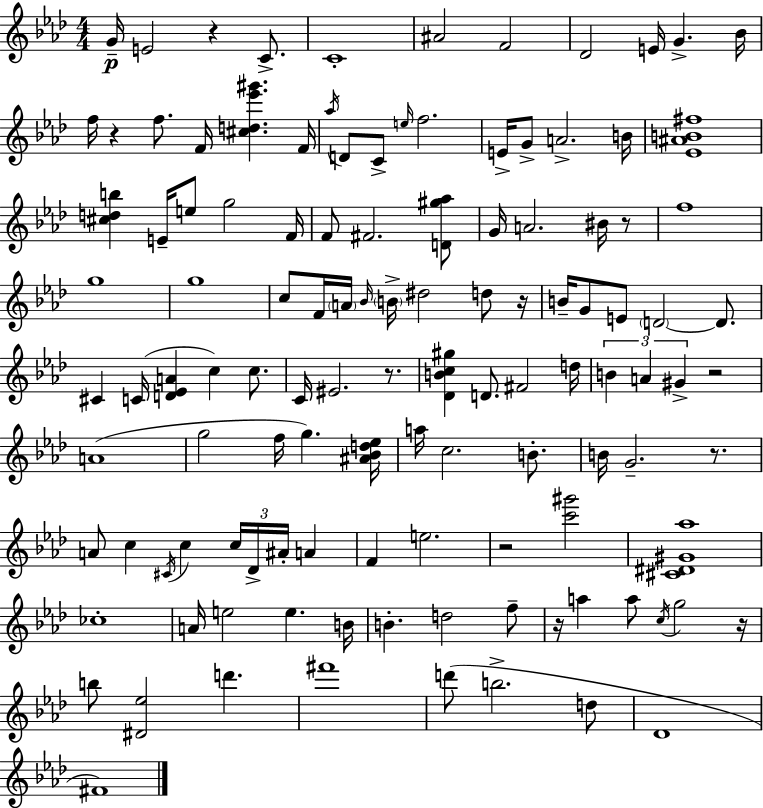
G4/s E4/h R/q C4/e. C4/w A#4/h F4/h Db4/h E4/s G4/q. Bb4/s F5/s R/q F5/e. F4/s [C#5,D5,Eb6,G#6]/q. F4/s {Ab5/s} D4/e C4/e {E5/s} F5/h. E4/s G4/e A4/h. B4/s [Eb4,A#4,B4,F#5]/w [C#5,D5,B5]/q E4/s E5/e G5/h F4/s F4/e F#4/h. [D4,G#5,Ab5]/e G4/s A4/h. B#4/s R/e F5/w G5/w G5/w C5/e F4/s A4/s {Bb4/s} B4/s D#5/h D5/e R/s B4/s G4/e E4/e D4/h D4/e. C#4/q C4/s [D4,Eb4,A4]/q C5/q C5/e. C4/s E#4/h. R/e. [Db4,B4,C5,G#5]/q D4/e. F#4/h D5/s 3(B4/q A4/q G#4/q) R/h A4/w G5/h F5/s G5/q. [A#4,Bb4,D5,Eb5]/s A5/s C5/h. B4/e. B4/s G4/h. R/e. A4/e C5/q {C#4/s} C5/q 3(C5/s Db4/s A#4/s) A4/q F4/q E5/h. R/h [C6,G#6]/h [C#4,D#4,G#4,Ab5]/w Cb5/w A4/s E5/h E5/q. B4/s B4/q. D5/h F5/e R/s A5/q A5/e {C5/s} G5/h R/s B5/e [D#4,Eb5]/h D6/q. F#6/w D6/e B5/h. D5/e Db4/w F#4/w